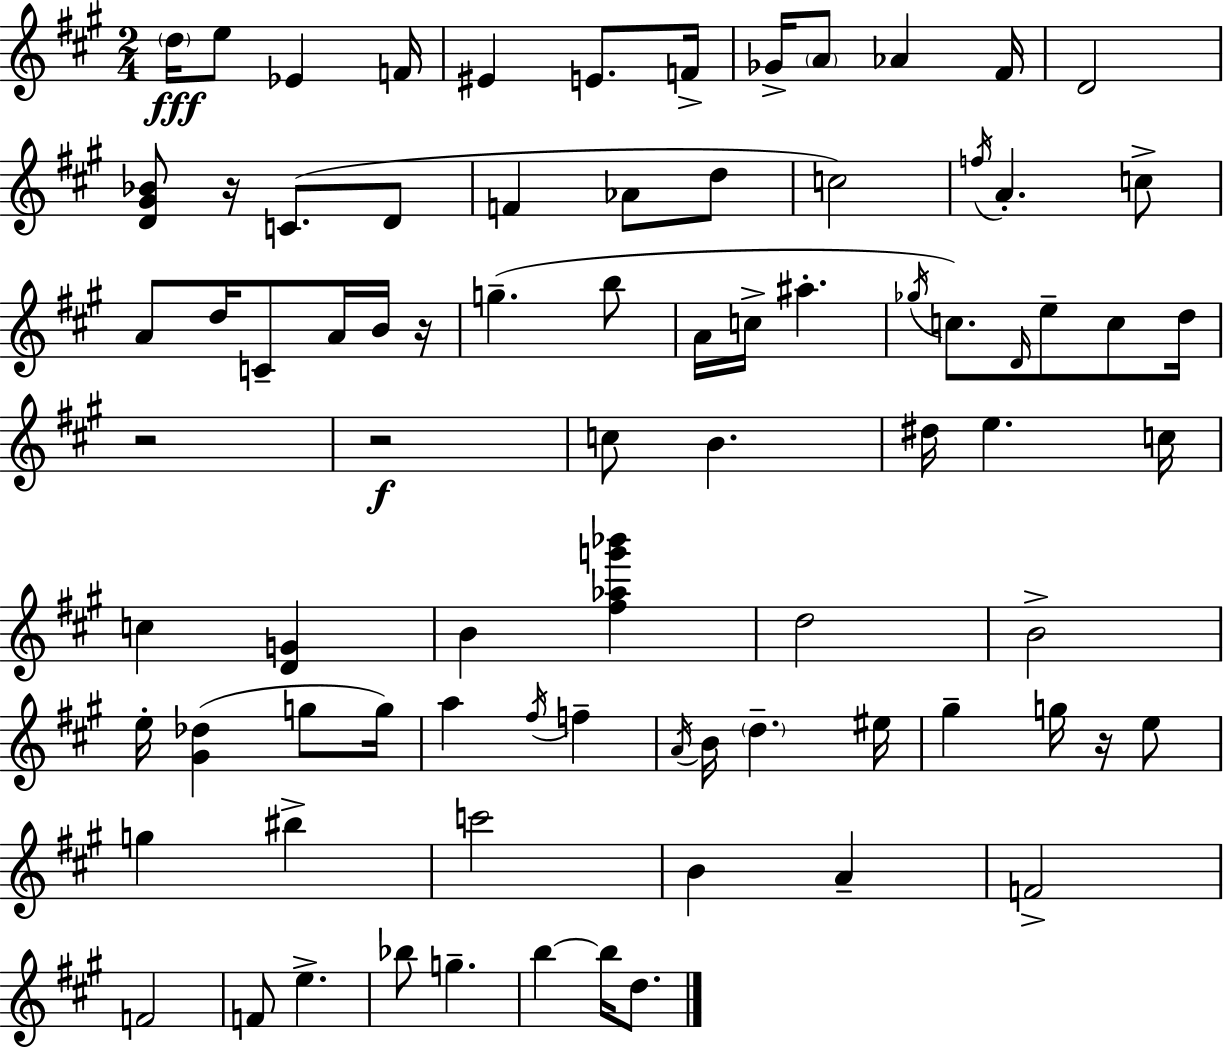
{
  \clef treble
  \numericTimeSignature
  \time 2/4
  \key a \major
  \parenthesize d''16\fff e''8 ees'4 f'16 | eis'4 e'8. f'16-> | ges'16-> \parenthesize a'8 aes'4 fis'16 | d'2 | \break <d' gis' bes'>8 r16 c'8.( d'8 | f'4 aes'8 d''8 | c''2) | \acciaccatura { f''16 } a'4.-. c''8-> | \break a'8 d''16 c'8-- a'16 b'16 r16 | g''4.--( b''8 | a'16 c''16-> ais''4.-. | \acciaccatura { ges''16 }) c''8. \grace { d'16 } e''8-- c''8 d''16 | \break r2 | r2\f | c''8 b'4. | dis''16 e''4. c''16 | \break c''4 <d' g'>4 | b'4 <fis'' aes'' g''' bes'''>4 | d''2 | b'2-> | \break e''16-. <gis' des''>4( g''8 g''16) | a''4 \acciaccatura { fis''16 } f''4-- | \acciaccatura { a'16 } b'16 \parenthesize d''4.-- eis''16 | gis''4-- g''16 r16 e''8 | \break g''4 bis''4-> | c'''2 | b'4 a'4-- | f'2-> | \break f'2 | f'8 e''4.-> | bes''8 g''4.-- | b''4~ b''16 d''8. | \break \bar "|."
}